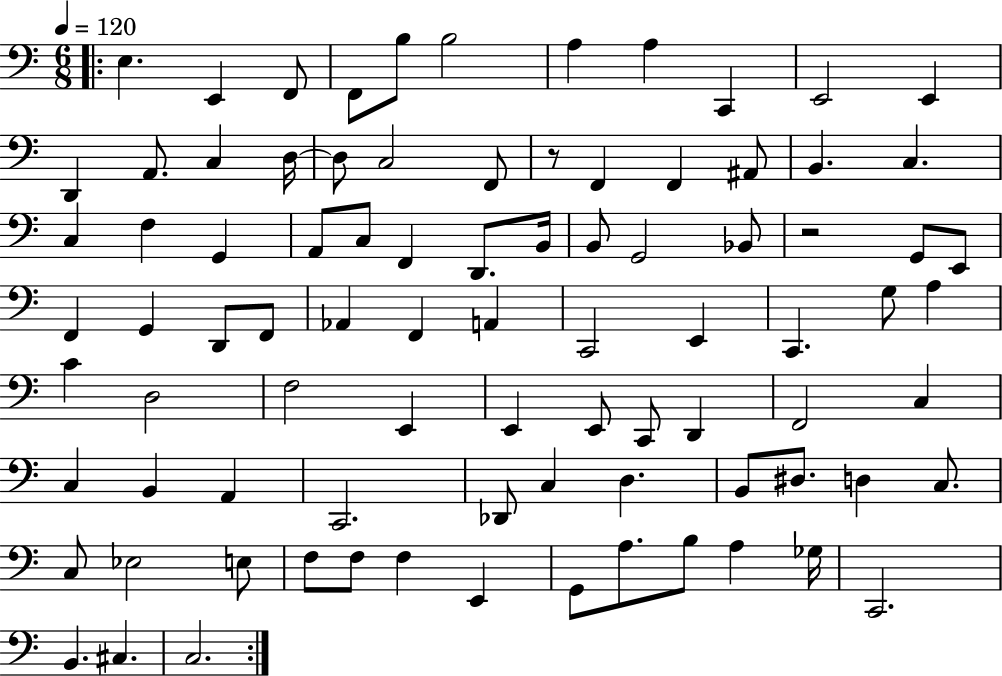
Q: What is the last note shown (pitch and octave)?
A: C3